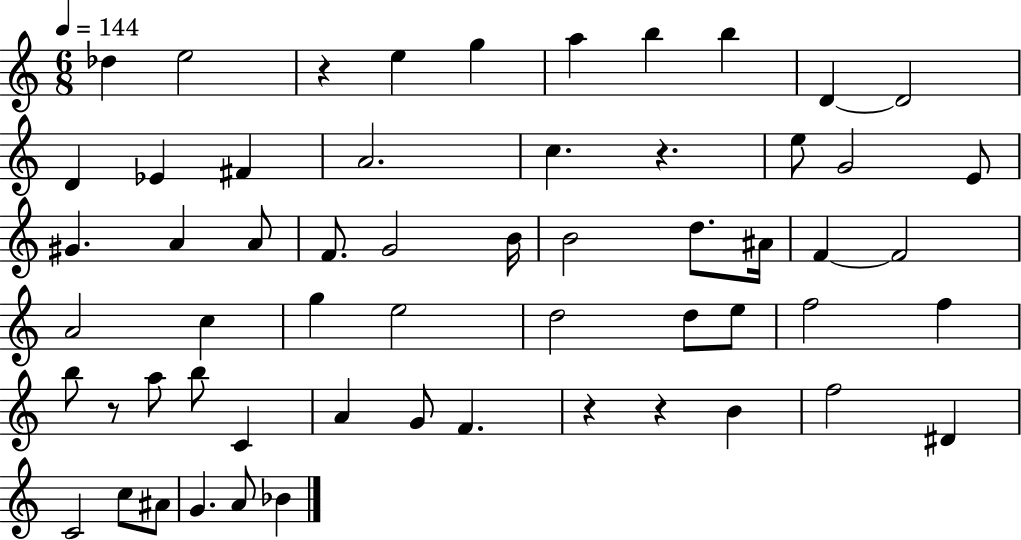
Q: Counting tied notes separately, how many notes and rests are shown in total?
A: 58